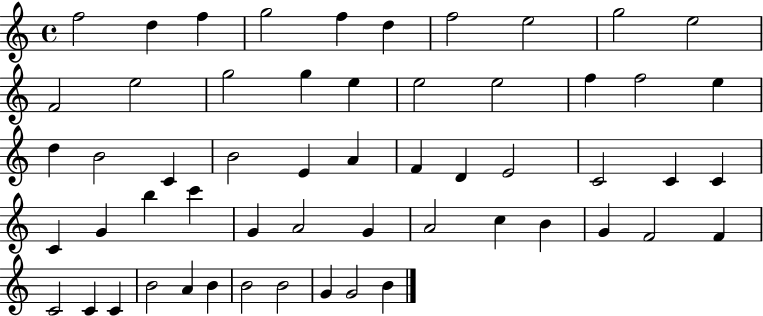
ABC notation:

X:1
T:
M:C
L:1/8
K:C
f4 d2 f2 | g4 f2 d2 | f4 e4 | g4 e4 |
F4 e4 | g4 g2 e2 | e4 e4 | f2 f4 e2 |
d2 B4 C2 | B4 E2 A2 | F2 D2 E4 | C4 C2 C2 |
C2 G2 b2 c'2 | G2 A4 G2 | A4 c2 B2 | G2 F4 F2 |
C4 C2 C2 | B4 A2 B2 | B4 B4 | G2 G4 B2 |]